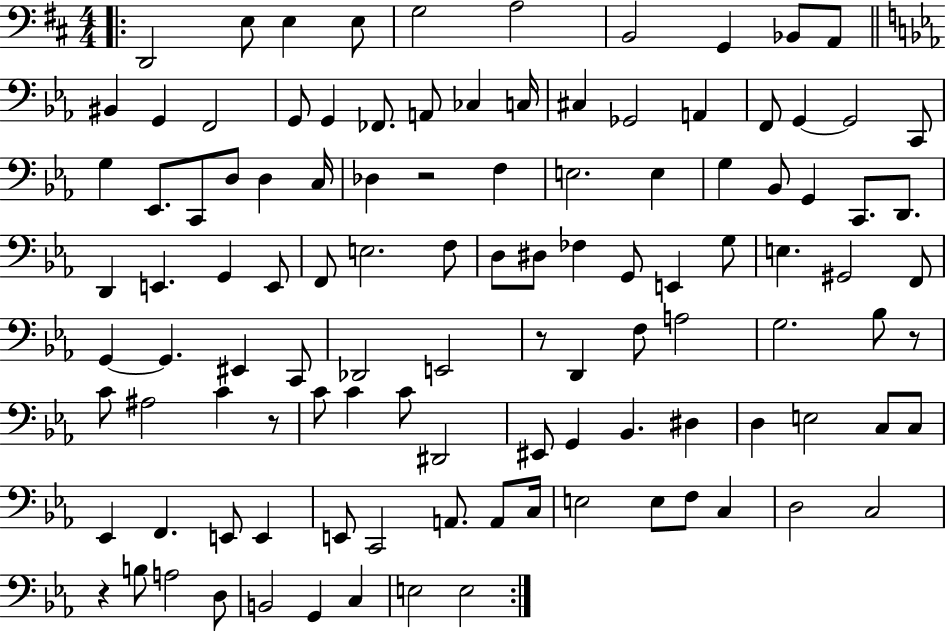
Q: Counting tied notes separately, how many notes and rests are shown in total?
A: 111